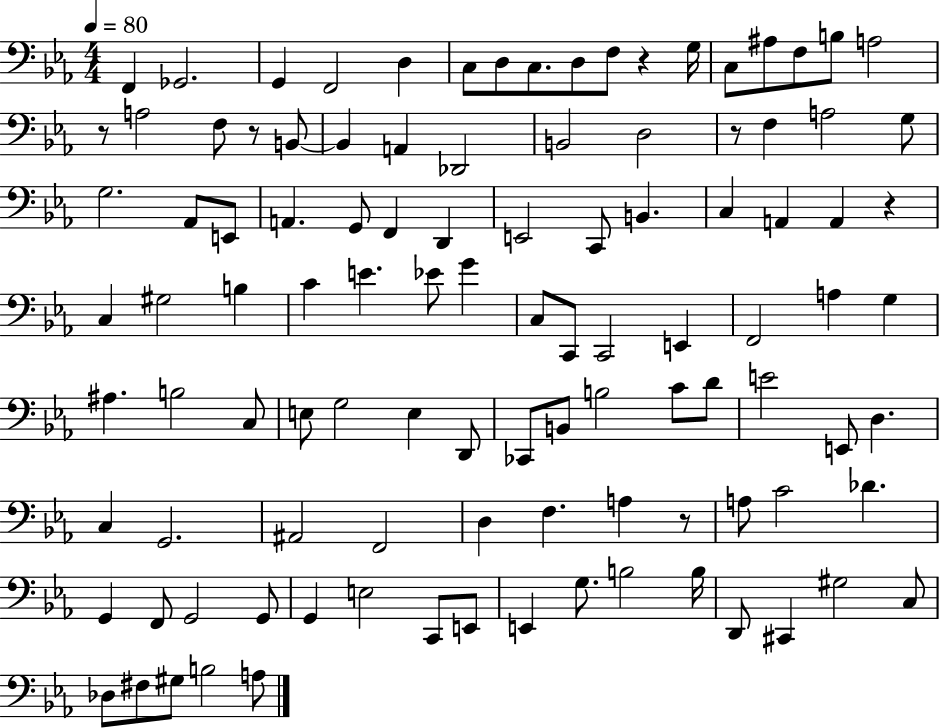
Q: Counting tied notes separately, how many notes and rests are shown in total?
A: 106